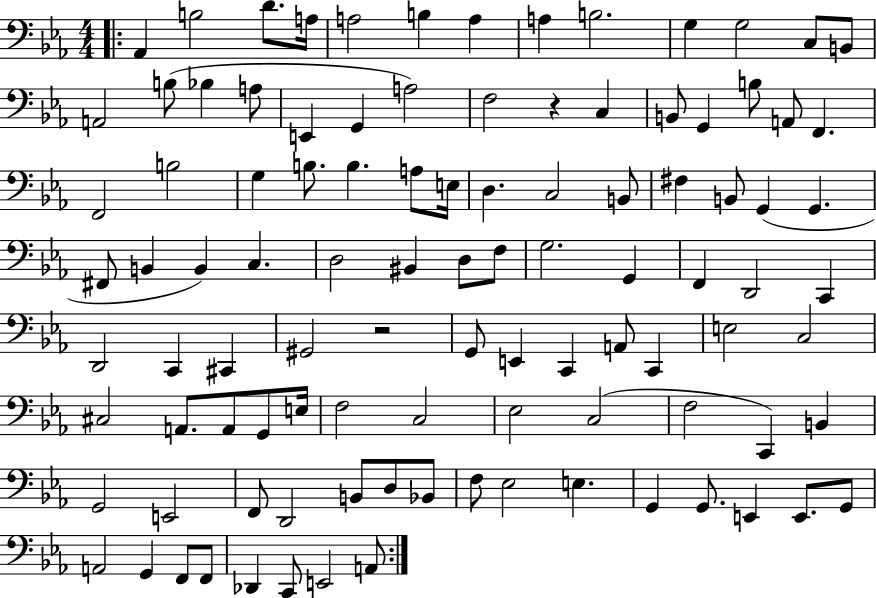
Ab2/q B3/h D4/e. A3/s A3/h B3/q A3/q A3/q B3/h. G3/q G3/h C3/e B2/e A2/h B3/e Bb3/q A3/e E2/q G2/q A3/h F3/h R/q C3/q B2/e G2/q B3/e A2/e F2/q. F2/h B3/h G3/q B3/e. B3/q. A3/e E3/s D3/q. C3/h B2/e F#3/q B2/e G2/q G2/q. F#2/e B2/q B2/q C3/q. D3/h B#2/q D3/e F3/e G3/h. G2/q F2/q D2/h C2/q D2/h C2/q C#2/q G#2/h R/h G2/e E2/q C2/q A2/e C2/q E3/h C3/h C#3/h A2/e. A2/e G2/e E3/s F3/h C3/h Eb3/h C3/h F3/h C2/q B2/q G2/h E2/h F2/e D2/h B2/e D3/e Bb2/e F3/e Eb3/h E3/q. G2/q G2/e. E2/q E2/e. G2/e A2/h G2/q F2/e F2/e Db2/q C2/e E2/h A2/e